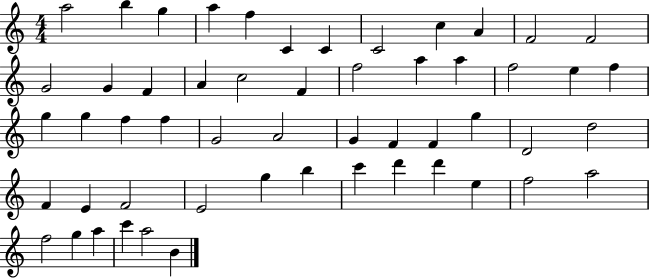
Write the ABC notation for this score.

X:1
T:
M:4/4
L:1/8
K:C
a4 b2 g2 | a2 f2 C2 C2 | C4 c2 A2 | F4 F4 |
G4 G2 F2 | A2 c4 F2 | f4 a2 a2 | f4 e2 f2 |
g2 g2 f2 f2 | G4 A4 | G2 F2 F2 g2 | D4 d4 |
F2 E2 F4 | E4 g2 b2 | c'2 d'2 d'2 e2 | f4 a4 |
f4 g2 a2 | c'2 a4 B2 |]